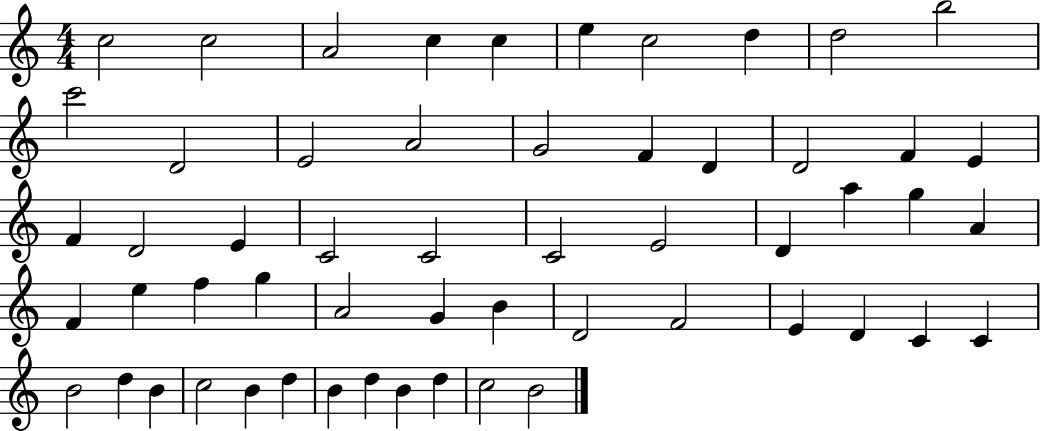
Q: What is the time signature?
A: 4/4